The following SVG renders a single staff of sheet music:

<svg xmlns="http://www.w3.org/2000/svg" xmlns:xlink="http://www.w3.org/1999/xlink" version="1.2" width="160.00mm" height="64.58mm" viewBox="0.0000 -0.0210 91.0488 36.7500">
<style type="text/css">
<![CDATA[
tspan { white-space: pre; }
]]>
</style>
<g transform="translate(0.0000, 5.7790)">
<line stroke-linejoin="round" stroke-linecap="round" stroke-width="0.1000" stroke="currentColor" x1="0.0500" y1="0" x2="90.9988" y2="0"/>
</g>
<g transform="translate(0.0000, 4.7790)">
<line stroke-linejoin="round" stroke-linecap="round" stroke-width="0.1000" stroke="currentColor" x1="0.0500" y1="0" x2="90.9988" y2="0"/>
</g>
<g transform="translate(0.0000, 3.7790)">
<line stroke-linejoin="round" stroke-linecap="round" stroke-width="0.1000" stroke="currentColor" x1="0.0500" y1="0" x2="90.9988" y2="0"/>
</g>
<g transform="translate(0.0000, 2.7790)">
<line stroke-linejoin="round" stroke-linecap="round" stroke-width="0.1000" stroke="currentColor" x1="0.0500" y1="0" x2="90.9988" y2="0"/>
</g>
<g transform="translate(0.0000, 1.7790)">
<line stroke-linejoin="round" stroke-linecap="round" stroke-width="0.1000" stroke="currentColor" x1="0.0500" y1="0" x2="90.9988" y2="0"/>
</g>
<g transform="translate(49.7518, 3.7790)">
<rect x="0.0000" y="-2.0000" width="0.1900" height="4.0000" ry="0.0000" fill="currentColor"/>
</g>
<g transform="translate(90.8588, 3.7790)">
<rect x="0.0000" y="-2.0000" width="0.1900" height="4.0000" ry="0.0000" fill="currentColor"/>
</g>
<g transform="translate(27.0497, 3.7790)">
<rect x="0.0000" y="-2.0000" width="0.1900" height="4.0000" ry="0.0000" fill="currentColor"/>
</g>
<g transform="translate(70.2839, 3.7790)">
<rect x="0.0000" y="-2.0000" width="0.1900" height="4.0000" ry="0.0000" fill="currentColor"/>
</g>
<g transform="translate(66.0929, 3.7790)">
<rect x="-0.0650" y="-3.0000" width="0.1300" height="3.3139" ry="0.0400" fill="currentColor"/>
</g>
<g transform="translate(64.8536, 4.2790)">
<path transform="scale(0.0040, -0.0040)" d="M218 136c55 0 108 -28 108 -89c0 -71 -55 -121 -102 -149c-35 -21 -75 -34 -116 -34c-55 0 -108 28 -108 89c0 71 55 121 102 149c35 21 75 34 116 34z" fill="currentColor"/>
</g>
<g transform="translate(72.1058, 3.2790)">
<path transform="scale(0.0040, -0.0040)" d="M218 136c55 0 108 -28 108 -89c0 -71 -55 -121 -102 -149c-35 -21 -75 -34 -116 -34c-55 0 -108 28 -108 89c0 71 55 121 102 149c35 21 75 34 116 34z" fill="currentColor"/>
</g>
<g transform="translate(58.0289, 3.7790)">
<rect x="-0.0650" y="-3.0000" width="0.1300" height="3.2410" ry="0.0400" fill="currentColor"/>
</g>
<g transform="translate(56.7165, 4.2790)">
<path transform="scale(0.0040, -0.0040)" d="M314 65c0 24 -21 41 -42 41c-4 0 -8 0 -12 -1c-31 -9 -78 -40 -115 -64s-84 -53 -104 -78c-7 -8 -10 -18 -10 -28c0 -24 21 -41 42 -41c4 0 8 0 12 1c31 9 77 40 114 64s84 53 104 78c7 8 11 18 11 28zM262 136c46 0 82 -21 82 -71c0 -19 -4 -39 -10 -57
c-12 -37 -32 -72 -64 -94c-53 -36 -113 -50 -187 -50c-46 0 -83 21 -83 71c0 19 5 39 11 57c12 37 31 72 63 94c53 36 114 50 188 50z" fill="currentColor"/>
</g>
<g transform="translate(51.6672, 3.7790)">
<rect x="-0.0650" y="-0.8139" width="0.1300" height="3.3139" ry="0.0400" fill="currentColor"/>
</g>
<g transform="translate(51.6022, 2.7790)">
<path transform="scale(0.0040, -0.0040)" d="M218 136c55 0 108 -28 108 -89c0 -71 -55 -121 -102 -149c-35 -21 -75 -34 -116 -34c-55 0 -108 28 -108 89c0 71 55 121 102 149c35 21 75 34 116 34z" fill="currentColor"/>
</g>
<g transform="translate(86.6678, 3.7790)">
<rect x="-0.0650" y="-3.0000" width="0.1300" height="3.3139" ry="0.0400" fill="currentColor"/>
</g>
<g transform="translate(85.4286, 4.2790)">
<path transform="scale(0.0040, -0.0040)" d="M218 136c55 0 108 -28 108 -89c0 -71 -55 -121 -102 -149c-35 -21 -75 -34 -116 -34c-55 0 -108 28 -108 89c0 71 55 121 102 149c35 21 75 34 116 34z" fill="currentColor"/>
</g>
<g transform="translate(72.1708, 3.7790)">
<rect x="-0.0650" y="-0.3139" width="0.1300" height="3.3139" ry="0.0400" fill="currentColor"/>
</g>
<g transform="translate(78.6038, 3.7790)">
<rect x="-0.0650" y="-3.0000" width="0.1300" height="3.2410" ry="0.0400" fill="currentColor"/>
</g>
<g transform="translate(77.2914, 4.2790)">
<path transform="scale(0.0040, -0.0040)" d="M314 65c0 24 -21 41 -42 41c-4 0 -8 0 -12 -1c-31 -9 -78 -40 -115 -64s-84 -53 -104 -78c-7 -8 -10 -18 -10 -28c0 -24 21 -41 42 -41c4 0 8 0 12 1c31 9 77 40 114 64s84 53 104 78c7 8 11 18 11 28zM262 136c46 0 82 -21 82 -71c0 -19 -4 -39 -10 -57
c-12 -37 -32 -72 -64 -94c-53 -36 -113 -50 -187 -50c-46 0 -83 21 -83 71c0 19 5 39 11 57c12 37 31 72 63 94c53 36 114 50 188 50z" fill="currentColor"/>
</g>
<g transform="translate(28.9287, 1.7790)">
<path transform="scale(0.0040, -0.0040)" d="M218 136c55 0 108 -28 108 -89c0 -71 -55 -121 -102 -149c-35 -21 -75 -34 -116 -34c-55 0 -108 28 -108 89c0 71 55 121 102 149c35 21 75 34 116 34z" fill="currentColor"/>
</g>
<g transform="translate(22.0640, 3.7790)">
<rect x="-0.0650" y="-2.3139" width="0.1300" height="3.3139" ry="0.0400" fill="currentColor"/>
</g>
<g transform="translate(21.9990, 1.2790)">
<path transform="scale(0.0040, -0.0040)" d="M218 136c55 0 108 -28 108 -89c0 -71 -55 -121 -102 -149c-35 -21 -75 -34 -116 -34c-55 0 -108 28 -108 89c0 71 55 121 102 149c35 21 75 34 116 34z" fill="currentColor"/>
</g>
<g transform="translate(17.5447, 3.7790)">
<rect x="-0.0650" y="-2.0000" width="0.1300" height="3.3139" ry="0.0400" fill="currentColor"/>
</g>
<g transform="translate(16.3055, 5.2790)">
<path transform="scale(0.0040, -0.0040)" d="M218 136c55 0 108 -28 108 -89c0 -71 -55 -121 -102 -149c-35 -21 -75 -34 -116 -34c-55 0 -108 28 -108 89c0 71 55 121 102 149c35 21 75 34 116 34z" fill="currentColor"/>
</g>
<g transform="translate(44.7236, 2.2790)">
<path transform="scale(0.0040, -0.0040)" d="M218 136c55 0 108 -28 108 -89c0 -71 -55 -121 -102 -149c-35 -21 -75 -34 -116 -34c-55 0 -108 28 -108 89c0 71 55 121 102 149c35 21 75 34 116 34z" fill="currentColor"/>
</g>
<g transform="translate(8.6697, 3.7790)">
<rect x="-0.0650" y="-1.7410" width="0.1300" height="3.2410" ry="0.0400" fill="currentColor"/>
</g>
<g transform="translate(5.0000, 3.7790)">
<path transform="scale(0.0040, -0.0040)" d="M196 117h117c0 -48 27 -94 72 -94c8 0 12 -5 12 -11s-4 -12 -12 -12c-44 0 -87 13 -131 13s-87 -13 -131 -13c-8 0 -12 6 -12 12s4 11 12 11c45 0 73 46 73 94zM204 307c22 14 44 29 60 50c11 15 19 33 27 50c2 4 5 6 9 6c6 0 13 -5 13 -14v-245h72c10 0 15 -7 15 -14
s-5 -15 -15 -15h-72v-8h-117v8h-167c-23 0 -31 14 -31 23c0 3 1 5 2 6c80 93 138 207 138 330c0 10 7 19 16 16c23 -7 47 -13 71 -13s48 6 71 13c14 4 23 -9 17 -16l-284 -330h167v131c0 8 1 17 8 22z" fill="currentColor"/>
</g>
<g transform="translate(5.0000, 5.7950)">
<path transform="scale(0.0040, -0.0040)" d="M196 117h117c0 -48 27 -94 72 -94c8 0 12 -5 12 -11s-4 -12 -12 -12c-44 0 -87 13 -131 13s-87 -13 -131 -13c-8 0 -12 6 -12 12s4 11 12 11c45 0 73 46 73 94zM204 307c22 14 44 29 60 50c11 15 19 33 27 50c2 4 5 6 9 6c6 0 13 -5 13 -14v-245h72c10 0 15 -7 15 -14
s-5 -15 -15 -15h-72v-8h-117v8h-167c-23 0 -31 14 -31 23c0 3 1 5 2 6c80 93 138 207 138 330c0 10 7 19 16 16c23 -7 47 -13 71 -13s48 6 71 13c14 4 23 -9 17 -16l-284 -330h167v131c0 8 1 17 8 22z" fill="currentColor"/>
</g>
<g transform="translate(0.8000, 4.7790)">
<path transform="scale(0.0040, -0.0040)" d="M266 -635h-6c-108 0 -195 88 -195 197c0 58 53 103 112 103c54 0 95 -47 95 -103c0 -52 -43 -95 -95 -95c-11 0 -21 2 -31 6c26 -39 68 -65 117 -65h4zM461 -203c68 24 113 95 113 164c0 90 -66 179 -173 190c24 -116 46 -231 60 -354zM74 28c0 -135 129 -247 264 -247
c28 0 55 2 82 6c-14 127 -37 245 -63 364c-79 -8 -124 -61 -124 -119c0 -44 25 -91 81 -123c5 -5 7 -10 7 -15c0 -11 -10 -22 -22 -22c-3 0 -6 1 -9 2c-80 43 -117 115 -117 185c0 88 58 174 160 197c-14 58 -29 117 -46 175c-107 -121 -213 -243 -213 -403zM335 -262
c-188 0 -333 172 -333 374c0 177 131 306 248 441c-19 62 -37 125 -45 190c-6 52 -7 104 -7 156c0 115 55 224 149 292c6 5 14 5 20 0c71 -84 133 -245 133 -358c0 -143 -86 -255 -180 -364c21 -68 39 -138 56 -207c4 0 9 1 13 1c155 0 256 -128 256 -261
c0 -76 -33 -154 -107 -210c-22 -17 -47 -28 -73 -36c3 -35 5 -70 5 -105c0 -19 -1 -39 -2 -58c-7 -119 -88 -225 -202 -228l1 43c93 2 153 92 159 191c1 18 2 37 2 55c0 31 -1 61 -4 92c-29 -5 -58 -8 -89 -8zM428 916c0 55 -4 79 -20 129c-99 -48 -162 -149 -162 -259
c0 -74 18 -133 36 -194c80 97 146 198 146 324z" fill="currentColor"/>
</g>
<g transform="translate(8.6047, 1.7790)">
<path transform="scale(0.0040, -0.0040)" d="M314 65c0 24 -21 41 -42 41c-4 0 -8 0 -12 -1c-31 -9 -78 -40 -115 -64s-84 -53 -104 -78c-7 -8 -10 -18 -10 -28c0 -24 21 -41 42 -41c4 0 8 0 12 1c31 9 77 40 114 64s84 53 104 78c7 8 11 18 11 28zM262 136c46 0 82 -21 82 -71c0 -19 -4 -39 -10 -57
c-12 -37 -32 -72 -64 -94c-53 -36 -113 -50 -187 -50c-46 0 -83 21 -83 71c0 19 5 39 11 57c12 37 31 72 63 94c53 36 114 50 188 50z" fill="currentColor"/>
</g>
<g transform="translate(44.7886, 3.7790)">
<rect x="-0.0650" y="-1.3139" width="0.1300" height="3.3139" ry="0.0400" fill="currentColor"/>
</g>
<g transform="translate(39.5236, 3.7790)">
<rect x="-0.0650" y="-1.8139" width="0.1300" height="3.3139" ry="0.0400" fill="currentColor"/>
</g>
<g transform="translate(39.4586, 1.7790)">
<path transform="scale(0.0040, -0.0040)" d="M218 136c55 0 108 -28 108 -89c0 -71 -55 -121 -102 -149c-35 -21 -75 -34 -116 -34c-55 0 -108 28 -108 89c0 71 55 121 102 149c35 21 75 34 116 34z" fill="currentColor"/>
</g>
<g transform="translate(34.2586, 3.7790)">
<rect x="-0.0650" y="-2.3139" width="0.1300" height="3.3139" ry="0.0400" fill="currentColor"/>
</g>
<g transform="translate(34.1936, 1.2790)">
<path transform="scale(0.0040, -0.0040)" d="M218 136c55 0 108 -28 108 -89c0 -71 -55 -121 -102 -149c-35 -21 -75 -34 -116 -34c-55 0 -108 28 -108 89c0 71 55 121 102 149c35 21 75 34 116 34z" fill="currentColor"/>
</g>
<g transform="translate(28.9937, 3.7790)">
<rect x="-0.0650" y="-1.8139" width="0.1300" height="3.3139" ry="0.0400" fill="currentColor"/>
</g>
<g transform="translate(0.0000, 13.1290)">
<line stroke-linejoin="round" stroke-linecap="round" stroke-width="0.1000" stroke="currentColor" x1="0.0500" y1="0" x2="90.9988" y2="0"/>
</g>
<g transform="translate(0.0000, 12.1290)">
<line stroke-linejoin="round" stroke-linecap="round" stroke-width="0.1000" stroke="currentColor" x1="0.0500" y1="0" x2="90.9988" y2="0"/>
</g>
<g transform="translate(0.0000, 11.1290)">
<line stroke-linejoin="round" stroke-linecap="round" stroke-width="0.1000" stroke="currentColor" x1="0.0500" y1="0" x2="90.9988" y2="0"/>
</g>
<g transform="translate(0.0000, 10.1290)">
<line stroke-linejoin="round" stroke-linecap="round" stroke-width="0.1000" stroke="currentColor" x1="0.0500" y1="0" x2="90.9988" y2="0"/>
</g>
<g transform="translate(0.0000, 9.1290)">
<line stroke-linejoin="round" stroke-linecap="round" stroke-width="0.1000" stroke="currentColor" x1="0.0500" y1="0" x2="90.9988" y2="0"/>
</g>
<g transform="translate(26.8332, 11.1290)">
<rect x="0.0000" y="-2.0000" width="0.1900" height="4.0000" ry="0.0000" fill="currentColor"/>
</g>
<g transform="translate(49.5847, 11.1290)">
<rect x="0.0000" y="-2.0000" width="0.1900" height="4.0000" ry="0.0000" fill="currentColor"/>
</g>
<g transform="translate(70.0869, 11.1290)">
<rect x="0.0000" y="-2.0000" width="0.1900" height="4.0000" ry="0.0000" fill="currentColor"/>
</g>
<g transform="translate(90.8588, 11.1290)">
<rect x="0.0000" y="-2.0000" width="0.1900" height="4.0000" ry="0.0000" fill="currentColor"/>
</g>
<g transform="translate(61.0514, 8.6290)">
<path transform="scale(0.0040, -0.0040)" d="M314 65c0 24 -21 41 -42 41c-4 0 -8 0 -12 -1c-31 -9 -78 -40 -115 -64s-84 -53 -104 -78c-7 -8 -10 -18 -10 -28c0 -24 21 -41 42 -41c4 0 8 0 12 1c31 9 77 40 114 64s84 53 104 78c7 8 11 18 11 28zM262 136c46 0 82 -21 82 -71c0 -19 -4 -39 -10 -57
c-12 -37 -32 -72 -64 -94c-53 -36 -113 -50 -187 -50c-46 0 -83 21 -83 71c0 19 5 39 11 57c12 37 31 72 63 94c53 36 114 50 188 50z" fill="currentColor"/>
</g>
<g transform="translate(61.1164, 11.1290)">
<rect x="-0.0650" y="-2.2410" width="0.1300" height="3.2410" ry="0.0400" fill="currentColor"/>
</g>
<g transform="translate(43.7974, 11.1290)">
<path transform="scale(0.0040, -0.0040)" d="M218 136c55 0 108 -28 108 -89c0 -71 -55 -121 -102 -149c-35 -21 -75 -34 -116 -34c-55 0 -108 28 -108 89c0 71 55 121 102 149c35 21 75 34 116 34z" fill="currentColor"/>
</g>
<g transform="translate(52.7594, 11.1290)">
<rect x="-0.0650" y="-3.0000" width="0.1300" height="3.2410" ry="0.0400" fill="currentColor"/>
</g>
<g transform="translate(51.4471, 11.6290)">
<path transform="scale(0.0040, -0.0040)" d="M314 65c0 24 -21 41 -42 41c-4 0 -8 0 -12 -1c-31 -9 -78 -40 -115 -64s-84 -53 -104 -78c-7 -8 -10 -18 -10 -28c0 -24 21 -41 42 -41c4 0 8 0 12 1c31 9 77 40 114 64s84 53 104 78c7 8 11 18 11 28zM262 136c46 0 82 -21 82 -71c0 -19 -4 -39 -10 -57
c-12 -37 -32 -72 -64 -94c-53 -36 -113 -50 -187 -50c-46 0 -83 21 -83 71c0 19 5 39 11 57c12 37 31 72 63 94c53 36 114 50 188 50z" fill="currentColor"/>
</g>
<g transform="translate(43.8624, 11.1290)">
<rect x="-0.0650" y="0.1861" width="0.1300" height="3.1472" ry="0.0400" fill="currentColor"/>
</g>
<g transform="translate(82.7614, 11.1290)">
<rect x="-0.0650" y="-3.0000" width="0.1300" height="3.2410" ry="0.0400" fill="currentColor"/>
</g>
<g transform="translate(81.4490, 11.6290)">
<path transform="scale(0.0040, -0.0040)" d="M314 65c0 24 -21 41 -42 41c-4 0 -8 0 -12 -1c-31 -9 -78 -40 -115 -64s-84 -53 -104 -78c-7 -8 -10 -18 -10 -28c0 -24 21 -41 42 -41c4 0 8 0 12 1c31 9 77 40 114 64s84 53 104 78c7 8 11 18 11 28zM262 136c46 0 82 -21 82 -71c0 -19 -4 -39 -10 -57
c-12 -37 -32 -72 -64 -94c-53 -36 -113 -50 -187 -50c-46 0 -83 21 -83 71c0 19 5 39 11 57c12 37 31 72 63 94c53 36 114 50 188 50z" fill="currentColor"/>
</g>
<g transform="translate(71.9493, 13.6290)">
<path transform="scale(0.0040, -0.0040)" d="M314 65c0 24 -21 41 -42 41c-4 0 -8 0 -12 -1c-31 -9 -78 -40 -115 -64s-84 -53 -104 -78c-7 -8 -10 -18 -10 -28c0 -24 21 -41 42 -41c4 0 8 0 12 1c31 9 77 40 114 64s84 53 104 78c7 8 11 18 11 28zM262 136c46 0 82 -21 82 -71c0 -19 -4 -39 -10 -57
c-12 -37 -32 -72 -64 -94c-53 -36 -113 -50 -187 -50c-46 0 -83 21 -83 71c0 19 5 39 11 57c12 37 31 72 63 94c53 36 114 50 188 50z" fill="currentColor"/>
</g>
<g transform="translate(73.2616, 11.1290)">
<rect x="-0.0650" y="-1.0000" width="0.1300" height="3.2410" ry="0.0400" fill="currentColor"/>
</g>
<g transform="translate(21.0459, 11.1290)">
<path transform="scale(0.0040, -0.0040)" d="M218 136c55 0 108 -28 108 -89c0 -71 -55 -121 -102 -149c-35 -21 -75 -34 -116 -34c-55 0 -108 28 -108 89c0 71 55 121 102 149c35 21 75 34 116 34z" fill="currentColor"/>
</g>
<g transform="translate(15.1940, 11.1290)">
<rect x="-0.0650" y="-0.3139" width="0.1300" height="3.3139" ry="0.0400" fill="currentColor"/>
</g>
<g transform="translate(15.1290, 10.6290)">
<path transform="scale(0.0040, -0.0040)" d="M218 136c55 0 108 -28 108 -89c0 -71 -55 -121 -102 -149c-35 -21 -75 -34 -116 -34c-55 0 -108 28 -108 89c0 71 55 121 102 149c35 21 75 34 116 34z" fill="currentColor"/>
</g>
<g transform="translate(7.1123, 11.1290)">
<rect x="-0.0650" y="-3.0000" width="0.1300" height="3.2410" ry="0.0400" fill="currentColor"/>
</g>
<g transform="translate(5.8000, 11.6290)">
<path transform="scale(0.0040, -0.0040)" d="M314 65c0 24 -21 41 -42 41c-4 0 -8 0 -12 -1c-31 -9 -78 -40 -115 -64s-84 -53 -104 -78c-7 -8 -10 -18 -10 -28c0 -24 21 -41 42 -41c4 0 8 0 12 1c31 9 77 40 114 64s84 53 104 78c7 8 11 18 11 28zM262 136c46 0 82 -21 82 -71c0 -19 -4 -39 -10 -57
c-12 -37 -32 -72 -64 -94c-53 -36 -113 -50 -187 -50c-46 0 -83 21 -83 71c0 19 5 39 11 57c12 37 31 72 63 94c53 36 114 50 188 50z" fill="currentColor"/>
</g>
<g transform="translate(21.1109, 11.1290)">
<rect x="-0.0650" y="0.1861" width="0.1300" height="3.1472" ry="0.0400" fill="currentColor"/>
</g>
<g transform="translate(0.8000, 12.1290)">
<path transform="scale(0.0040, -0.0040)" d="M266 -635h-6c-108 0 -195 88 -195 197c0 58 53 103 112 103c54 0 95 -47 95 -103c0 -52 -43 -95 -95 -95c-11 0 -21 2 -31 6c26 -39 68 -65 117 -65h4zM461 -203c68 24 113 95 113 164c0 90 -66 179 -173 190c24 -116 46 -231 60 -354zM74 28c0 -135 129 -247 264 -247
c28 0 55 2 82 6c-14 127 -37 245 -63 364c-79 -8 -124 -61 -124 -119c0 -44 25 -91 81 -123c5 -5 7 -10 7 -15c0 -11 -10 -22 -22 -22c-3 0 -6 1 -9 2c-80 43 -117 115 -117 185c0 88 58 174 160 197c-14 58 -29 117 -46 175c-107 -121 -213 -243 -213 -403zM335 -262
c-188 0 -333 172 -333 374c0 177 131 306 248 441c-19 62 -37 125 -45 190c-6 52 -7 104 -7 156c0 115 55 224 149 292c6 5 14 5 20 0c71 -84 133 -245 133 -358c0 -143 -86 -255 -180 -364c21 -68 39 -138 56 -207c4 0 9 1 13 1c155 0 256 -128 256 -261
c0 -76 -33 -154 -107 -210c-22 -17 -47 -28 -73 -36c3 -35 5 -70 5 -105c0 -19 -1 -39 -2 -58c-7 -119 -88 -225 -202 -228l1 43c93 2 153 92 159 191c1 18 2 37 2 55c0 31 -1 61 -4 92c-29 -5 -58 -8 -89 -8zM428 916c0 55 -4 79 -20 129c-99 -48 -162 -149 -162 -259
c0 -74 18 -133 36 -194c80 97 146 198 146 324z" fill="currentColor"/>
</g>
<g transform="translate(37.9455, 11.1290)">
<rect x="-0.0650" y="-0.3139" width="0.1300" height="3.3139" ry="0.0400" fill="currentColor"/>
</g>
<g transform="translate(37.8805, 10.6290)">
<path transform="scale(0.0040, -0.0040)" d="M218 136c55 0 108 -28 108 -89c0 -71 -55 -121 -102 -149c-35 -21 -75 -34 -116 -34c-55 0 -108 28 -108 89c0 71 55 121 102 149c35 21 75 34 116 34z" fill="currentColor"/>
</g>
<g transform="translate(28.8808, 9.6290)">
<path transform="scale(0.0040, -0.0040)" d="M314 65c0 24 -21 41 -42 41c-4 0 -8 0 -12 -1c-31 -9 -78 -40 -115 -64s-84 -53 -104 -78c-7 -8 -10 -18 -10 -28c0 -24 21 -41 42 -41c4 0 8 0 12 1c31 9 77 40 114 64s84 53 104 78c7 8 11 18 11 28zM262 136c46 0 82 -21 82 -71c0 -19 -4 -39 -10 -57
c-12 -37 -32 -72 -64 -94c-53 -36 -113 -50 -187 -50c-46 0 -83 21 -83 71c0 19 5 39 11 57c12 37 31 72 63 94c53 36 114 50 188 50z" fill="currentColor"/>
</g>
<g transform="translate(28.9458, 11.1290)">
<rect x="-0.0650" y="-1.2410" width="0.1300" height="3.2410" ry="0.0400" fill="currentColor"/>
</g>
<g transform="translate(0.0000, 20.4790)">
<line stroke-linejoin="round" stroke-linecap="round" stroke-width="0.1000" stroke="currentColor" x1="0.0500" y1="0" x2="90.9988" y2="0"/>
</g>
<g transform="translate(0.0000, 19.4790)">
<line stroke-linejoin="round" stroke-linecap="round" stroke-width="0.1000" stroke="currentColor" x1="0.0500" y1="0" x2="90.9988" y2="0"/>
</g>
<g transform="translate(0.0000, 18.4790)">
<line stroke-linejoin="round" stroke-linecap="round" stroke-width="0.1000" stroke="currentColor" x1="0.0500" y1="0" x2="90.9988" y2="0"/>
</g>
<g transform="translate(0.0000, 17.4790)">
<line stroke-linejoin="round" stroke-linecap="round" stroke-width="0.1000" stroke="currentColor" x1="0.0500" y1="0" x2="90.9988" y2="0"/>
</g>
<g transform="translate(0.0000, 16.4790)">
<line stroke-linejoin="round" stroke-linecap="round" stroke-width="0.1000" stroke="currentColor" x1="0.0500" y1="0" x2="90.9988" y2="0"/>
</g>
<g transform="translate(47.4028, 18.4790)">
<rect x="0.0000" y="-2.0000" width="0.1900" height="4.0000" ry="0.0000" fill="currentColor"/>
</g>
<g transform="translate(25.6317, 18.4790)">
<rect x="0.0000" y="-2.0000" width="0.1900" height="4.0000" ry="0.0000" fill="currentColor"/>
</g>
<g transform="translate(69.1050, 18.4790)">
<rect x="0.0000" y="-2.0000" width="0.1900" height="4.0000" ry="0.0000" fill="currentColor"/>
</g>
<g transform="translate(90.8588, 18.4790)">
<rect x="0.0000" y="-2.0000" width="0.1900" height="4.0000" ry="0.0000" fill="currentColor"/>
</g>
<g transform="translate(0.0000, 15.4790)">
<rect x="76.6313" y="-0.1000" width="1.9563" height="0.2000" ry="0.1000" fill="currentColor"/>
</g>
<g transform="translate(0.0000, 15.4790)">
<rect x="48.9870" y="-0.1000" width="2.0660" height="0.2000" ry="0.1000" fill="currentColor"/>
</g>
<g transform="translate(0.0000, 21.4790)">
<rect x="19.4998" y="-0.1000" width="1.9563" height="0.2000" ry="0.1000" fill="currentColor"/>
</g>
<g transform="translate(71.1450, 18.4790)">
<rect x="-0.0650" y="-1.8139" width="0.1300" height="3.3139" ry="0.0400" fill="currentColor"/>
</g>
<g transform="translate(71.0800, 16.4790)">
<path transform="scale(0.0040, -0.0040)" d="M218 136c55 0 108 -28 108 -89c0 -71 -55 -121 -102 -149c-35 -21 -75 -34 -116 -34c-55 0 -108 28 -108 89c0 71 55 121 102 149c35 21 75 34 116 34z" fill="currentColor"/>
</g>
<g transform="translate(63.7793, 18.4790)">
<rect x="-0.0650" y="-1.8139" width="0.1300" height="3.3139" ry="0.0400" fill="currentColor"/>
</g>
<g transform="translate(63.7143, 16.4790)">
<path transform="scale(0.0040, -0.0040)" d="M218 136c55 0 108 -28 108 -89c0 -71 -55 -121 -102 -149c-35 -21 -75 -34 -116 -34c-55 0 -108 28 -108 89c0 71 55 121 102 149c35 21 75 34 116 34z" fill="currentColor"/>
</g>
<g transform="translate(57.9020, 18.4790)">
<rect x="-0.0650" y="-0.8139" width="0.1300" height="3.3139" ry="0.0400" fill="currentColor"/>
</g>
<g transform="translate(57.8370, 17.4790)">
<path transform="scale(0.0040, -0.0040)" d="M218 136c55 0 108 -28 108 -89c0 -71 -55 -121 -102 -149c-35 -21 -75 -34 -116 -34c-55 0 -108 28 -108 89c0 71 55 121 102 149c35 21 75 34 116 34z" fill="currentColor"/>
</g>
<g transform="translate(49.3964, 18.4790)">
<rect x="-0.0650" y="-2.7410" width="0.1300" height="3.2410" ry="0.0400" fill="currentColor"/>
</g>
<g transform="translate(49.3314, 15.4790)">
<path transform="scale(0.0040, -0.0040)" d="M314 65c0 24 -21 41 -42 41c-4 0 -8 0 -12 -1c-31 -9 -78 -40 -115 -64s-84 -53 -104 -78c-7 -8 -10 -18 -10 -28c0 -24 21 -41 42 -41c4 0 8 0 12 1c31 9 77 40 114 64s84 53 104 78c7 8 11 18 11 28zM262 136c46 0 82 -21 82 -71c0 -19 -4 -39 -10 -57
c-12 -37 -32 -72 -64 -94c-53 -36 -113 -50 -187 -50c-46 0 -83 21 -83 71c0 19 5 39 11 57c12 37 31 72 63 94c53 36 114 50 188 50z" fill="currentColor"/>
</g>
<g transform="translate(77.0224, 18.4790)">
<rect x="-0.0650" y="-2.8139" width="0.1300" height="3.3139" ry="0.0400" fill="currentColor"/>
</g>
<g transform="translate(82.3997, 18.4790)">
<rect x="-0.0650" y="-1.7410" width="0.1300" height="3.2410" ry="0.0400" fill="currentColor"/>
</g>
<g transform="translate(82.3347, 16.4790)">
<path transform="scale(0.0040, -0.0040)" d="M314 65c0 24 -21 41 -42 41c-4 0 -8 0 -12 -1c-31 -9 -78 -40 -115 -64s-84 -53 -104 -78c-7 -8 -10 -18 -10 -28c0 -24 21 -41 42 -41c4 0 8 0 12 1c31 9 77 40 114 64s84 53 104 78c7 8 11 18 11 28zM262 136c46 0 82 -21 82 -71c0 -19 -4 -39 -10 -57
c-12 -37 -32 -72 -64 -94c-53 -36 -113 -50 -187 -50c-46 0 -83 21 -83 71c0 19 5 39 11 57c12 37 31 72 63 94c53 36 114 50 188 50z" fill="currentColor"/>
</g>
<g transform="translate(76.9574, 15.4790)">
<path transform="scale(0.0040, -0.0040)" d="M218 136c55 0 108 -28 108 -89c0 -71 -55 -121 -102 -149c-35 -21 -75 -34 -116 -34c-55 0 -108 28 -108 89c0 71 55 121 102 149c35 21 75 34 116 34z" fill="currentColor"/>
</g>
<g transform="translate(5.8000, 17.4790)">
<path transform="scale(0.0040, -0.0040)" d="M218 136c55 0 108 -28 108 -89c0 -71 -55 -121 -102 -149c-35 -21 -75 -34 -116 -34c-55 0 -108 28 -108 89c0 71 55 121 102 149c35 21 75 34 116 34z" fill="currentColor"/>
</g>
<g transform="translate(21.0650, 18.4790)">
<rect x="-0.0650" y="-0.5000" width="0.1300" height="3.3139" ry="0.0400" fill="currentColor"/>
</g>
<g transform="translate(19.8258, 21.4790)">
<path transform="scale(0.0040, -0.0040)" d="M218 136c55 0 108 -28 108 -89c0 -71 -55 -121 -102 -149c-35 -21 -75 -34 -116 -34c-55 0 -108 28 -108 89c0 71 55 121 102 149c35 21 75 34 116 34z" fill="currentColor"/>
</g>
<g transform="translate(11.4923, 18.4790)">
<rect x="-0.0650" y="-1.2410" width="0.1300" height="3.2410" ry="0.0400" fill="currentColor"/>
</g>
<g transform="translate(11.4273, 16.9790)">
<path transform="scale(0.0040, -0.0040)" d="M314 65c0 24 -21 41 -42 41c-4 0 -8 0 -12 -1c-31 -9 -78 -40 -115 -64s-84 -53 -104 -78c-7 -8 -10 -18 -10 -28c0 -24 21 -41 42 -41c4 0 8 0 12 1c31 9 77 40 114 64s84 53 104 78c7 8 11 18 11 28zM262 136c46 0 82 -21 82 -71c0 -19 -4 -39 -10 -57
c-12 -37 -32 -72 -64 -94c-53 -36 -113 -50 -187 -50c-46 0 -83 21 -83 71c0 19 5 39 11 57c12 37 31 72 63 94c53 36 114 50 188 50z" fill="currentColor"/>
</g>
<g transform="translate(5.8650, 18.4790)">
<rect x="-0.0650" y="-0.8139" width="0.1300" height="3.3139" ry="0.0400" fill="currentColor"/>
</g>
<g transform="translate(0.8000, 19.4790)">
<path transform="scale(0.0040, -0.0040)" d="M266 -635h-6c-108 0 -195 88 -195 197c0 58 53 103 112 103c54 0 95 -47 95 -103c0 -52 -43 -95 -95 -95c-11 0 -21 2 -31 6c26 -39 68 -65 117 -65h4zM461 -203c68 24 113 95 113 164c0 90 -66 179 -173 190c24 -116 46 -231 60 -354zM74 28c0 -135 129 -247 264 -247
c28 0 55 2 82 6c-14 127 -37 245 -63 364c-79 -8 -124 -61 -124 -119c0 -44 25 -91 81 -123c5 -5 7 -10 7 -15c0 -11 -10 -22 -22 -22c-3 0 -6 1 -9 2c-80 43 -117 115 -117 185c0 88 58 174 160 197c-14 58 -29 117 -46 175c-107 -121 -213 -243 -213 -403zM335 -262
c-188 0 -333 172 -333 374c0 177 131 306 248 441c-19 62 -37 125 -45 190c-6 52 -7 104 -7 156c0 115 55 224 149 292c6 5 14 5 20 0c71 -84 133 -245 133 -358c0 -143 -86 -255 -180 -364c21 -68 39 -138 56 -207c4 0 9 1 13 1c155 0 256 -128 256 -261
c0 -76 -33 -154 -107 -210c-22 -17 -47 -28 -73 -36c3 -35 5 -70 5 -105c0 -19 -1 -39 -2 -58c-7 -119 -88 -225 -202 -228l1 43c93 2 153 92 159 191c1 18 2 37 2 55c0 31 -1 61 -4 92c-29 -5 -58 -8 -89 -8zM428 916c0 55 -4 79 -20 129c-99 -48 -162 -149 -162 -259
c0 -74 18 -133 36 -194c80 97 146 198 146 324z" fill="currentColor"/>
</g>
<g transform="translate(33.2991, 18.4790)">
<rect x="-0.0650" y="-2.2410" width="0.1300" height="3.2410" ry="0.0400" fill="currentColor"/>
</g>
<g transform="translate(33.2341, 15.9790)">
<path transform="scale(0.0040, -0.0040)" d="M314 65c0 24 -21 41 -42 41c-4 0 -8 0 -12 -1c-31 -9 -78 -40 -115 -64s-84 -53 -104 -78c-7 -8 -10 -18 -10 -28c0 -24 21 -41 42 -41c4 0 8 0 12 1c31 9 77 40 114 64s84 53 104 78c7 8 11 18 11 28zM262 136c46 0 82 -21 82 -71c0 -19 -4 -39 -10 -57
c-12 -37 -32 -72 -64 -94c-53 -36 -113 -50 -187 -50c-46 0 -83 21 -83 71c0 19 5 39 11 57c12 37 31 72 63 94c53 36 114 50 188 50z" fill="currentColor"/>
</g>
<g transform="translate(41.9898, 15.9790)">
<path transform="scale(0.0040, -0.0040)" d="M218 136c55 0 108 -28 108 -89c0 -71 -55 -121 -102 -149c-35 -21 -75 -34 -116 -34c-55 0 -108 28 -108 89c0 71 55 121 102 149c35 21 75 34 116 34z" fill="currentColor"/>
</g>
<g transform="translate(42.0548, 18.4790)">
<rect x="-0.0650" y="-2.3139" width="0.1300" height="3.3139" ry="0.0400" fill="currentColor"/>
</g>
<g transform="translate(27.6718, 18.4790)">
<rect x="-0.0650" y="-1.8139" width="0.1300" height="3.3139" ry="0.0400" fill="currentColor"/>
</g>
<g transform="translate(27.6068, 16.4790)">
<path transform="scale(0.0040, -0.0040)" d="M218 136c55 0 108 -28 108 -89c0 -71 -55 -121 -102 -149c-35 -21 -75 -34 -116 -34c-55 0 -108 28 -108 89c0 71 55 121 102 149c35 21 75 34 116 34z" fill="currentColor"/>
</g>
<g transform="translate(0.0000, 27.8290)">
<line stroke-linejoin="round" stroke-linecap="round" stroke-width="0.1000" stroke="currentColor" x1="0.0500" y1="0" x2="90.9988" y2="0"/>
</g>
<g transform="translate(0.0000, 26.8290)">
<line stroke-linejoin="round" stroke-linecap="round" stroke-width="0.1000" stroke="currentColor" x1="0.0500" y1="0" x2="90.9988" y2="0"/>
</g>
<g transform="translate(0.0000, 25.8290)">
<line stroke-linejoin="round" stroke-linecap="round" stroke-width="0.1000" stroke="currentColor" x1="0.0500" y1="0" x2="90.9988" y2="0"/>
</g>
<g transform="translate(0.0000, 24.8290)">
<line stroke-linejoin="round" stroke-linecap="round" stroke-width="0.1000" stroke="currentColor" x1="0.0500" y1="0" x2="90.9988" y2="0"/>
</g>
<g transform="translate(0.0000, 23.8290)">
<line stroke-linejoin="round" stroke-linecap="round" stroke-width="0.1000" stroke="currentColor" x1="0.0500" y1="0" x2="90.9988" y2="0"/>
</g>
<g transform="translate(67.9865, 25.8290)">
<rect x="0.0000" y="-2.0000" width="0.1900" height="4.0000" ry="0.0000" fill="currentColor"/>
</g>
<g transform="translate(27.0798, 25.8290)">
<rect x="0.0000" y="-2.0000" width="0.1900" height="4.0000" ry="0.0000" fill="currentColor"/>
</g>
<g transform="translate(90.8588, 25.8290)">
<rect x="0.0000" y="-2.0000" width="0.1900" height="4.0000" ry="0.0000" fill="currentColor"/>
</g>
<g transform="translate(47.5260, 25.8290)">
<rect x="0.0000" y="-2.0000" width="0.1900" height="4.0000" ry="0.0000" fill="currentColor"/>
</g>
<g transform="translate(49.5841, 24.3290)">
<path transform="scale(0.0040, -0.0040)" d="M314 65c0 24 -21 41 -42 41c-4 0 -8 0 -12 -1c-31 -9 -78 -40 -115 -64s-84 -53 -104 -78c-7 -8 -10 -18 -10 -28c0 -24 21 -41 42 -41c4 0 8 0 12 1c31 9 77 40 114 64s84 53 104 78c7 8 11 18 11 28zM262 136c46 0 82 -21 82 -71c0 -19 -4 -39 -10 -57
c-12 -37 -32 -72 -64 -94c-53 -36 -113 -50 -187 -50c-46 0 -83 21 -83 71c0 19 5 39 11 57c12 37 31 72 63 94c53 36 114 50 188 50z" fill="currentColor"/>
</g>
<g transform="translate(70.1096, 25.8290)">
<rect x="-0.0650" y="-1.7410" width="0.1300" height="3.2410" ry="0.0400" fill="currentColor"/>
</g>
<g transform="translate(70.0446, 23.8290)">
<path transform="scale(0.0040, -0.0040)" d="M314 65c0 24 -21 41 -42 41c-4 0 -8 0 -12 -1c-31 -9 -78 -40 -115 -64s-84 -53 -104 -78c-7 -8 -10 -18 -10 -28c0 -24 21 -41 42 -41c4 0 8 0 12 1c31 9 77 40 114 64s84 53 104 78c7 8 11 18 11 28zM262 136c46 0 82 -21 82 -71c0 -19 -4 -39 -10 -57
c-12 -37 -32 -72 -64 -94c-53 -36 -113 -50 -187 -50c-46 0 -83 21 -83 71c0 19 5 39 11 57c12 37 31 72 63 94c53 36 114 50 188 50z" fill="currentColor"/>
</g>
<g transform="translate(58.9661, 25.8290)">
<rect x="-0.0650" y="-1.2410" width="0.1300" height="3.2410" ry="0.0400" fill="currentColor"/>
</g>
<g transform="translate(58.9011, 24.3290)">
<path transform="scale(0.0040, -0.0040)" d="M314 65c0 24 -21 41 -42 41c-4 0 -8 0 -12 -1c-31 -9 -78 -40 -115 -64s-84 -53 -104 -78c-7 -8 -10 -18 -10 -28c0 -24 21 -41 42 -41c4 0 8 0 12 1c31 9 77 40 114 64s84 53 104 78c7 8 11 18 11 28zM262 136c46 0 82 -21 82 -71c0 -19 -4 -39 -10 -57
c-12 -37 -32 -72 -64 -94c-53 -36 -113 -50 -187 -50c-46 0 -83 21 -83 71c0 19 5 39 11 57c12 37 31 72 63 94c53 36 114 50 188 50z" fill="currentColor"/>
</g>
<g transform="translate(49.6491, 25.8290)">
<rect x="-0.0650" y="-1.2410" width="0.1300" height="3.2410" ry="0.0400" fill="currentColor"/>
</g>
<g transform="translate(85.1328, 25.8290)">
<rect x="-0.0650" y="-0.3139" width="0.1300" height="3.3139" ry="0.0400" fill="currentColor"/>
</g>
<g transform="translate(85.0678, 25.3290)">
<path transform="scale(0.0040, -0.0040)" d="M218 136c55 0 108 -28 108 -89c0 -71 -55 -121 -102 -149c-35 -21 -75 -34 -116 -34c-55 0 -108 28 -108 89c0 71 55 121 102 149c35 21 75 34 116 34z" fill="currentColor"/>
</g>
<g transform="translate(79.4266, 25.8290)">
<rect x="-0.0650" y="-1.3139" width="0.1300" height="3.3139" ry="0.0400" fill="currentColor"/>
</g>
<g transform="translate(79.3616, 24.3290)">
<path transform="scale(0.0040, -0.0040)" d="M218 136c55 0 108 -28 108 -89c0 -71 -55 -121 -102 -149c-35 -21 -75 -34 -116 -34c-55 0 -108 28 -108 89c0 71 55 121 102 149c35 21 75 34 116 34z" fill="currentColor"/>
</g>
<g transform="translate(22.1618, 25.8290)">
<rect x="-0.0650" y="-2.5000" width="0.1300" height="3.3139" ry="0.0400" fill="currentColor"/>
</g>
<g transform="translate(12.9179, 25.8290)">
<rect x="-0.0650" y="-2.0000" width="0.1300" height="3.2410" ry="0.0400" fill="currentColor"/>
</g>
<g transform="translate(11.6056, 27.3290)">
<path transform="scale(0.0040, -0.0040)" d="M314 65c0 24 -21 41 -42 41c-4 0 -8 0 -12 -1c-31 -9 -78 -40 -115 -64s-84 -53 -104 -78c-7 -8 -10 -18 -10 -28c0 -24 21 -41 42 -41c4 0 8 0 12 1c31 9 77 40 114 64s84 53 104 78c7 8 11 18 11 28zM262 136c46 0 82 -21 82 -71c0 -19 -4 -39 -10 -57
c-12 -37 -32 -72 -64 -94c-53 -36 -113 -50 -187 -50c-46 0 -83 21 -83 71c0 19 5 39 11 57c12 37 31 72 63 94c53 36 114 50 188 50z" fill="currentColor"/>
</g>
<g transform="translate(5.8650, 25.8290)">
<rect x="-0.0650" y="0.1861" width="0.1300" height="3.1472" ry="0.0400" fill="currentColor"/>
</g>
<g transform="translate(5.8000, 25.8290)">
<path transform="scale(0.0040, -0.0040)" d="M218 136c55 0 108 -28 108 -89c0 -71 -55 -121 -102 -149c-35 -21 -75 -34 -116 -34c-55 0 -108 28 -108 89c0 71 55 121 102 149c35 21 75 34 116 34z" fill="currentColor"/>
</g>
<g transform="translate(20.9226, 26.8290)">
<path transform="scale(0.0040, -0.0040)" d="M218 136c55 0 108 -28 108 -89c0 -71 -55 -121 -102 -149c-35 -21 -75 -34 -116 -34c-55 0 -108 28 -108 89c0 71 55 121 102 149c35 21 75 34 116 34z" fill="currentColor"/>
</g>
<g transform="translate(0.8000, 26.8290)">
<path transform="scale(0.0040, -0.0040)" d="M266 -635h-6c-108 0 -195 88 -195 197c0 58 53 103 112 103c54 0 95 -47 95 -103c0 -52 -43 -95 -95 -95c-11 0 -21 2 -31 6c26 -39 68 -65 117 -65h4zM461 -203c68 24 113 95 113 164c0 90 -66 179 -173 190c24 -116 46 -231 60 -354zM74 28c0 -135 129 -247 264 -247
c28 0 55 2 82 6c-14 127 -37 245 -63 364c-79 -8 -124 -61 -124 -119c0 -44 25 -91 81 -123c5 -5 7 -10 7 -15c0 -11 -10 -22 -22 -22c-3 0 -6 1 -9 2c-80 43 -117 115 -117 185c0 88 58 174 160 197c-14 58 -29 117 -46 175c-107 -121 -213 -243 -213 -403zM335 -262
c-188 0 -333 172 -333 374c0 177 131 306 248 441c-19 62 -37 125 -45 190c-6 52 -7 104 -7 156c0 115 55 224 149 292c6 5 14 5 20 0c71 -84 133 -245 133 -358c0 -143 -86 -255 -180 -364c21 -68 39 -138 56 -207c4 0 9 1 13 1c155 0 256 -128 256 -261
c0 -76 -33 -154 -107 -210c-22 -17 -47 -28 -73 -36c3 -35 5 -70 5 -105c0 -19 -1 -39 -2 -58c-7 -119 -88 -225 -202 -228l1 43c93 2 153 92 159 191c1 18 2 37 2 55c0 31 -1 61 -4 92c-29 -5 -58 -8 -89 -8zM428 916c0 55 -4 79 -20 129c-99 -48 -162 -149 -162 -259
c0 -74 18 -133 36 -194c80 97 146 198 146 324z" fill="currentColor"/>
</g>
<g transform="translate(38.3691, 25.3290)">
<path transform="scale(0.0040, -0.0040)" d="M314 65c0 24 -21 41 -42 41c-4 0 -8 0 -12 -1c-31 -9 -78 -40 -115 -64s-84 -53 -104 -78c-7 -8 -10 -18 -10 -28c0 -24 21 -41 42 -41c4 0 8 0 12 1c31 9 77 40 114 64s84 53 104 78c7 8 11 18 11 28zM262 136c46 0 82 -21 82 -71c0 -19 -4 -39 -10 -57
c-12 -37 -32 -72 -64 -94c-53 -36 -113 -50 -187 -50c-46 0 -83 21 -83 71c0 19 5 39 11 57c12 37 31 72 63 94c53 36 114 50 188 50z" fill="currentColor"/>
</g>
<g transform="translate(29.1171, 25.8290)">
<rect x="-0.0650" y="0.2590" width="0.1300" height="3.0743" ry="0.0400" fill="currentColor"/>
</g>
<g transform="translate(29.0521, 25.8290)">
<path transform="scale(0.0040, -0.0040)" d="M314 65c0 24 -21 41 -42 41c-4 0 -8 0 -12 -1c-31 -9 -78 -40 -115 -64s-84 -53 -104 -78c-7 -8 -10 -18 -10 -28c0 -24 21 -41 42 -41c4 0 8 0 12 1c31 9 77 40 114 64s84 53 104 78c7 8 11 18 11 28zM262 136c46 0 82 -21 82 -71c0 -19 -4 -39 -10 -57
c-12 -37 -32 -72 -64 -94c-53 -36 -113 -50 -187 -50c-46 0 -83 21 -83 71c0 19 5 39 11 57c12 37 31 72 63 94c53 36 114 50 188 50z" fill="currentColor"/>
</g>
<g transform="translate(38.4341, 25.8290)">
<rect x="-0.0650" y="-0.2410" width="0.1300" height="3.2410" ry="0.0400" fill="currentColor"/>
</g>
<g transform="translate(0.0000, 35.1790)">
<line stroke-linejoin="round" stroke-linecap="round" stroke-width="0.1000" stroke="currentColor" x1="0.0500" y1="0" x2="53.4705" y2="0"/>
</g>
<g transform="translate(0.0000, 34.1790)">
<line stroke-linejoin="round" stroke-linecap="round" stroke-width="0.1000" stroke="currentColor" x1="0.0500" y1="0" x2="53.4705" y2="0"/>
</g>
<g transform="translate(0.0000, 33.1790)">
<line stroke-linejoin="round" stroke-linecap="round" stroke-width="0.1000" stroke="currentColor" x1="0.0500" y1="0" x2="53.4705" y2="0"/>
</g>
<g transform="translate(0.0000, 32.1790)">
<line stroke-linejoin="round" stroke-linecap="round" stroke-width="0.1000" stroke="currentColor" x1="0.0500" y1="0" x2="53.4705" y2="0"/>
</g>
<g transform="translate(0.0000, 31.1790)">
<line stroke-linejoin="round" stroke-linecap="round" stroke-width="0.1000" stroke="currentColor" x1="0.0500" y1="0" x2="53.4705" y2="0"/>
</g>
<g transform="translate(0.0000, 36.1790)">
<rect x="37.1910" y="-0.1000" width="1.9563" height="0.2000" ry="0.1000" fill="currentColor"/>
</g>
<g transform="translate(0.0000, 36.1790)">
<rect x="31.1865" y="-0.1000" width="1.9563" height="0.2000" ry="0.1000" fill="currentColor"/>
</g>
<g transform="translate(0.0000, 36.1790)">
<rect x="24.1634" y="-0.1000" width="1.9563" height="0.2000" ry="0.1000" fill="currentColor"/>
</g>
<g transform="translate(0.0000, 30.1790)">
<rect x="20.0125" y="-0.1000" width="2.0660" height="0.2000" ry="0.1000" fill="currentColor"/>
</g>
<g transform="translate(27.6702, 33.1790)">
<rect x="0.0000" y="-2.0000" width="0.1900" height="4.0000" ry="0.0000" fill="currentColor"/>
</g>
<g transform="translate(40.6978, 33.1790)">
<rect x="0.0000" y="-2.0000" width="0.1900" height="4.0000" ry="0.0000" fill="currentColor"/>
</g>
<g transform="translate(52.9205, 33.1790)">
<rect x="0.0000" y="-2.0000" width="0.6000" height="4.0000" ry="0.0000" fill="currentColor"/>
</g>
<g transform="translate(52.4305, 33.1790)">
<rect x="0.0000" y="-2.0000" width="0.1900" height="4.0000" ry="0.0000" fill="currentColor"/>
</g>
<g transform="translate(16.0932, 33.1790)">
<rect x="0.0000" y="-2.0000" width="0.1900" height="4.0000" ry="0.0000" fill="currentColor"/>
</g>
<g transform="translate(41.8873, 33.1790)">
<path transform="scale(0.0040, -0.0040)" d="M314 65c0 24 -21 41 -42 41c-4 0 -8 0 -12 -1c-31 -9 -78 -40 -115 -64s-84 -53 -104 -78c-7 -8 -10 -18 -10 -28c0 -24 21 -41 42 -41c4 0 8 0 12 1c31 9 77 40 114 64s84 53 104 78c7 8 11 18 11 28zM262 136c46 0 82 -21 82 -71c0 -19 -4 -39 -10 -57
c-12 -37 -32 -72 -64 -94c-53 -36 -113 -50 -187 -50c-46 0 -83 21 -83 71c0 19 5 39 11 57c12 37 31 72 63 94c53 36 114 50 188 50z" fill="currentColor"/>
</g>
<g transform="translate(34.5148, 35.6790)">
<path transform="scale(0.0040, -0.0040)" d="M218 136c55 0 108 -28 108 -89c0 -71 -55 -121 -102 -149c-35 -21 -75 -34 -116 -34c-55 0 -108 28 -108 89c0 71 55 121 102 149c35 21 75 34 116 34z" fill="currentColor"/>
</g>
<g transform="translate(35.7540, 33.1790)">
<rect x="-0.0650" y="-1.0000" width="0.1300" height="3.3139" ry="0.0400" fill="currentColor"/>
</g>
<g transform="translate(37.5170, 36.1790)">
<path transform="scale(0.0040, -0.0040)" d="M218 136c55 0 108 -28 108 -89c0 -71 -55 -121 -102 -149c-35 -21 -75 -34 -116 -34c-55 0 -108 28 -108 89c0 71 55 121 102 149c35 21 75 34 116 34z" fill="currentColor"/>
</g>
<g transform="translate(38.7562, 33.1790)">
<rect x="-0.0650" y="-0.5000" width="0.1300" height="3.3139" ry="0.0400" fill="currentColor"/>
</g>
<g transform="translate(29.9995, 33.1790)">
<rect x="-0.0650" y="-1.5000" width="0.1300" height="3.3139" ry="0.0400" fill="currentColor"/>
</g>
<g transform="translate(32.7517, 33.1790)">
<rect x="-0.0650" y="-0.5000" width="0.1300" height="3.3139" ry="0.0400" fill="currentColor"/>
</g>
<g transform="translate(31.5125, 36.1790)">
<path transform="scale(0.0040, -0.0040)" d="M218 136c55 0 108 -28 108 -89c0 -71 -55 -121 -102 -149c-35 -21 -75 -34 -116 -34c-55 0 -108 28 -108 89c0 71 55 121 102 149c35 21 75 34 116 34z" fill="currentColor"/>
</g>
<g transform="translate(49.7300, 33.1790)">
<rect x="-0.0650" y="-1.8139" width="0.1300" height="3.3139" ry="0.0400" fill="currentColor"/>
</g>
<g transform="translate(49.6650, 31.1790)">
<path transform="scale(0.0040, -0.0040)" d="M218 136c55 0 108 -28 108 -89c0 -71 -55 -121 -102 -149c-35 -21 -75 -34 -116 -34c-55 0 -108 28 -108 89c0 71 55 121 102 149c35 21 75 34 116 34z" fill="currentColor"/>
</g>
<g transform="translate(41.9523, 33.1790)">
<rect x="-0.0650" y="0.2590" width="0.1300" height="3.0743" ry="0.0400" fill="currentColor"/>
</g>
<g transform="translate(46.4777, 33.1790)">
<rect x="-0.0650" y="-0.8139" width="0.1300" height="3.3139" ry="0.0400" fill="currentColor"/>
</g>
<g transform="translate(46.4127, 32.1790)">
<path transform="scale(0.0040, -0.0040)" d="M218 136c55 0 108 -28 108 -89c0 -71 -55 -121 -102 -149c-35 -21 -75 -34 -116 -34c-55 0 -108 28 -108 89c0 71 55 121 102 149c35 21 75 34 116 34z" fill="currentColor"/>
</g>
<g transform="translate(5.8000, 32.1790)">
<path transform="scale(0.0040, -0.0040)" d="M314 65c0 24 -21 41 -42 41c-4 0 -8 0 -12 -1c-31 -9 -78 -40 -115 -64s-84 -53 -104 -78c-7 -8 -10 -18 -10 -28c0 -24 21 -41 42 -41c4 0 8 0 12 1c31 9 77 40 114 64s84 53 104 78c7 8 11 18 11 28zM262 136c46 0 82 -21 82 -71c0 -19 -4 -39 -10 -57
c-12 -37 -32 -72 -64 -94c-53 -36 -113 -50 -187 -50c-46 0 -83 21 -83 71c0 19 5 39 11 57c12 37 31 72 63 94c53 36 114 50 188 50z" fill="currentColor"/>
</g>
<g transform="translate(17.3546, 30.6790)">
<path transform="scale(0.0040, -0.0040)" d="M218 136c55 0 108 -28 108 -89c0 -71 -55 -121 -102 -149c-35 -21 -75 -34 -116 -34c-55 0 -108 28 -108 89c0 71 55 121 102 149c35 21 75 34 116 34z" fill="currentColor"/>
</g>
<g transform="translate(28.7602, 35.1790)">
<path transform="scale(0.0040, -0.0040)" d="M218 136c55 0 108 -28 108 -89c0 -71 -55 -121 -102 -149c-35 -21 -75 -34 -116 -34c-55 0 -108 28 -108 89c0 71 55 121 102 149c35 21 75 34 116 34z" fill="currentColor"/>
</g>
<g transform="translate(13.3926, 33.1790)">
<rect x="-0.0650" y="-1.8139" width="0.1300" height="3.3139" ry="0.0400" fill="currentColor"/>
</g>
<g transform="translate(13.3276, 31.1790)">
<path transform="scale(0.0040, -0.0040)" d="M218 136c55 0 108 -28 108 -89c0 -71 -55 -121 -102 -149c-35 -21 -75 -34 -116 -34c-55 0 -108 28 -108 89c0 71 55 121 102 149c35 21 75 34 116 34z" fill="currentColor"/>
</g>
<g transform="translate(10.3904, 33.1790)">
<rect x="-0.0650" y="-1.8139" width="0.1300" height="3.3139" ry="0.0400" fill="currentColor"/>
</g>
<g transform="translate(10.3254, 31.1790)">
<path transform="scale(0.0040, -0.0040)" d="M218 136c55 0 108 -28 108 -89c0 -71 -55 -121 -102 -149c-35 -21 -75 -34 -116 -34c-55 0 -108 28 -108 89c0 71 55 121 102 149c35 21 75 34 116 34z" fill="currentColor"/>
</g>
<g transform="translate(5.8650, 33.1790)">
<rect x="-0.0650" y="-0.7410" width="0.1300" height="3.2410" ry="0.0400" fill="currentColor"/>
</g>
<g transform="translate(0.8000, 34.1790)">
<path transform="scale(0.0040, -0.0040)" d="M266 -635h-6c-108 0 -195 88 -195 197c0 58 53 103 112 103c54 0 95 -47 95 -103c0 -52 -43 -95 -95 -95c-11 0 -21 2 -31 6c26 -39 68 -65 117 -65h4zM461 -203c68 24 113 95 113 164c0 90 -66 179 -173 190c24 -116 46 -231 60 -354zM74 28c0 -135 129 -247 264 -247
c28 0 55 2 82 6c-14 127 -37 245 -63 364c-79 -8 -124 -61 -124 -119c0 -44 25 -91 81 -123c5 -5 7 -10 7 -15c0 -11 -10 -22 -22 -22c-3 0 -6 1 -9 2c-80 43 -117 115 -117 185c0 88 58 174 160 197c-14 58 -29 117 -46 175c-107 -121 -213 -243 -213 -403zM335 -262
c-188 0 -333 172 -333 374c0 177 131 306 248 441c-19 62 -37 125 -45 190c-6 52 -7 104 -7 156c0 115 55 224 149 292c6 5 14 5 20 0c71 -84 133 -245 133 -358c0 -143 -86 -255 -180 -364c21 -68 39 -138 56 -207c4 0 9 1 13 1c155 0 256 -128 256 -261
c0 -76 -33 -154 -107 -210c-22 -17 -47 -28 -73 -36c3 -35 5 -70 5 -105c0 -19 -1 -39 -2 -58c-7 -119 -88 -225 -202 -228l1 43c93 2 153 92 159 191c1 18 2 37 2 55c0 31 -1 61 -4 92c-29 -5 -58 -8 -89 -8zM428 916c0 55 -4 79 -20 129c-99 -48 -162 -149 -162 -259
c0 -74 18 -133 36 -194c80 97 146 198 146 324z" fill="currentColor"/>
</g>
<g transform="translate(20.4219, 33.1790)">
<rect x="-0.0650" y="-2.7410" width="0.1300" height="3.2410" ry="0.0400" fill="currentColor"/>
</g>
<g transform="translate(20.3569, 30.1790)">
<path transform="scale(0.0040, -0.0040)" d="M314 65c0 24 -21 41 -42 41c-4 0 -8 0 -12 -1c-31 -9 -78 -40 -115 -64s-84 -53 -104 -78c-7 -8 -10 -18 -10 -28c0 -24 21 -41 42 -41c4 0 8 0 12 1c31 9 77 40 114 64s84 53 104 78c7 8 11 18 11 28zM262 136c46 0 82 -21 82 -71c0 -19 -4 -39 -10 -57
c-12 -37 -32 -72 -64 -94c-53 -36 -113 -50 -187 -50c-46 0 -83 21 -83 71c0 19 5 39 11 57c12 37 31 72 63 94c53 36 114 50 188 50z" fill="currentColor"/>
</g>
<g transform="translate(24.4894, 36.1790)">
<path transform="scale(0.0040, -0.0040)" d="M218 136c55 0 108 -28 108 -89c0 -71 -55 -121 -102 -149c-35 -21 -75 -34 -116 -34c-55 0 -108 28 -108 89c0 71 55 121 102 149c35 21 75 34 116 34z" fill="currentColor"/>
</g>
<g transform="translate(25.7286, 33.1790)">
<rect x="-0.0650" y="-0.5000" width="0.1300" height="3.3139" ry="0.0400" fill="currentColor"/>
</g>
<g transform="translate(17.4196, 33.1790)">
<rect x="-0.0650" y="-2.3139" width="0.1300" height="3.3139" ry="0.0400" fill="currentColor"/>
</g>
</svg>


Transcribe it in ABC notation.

X:1
T:
M:4/4
L:1/8
K:C
f4 F2 g2 | f2 g2 f2 e2 | d2 A4 A2 | c2 A4 A2 |
A4 c2 B2 | e4 c2 B2 | A4 g4 | D4 A4 |
d2 e4 C2 | f2 g4 g2 | a4 d2 f2 | f2 a2 f4 |
B2 F4 G2 | B4 c4 | e4 e4 | f4 e2 c2 |
d4 f2 f2 | g2 a4 C2 | E2 C2 D2 C2 | B4 d2 f2 |]